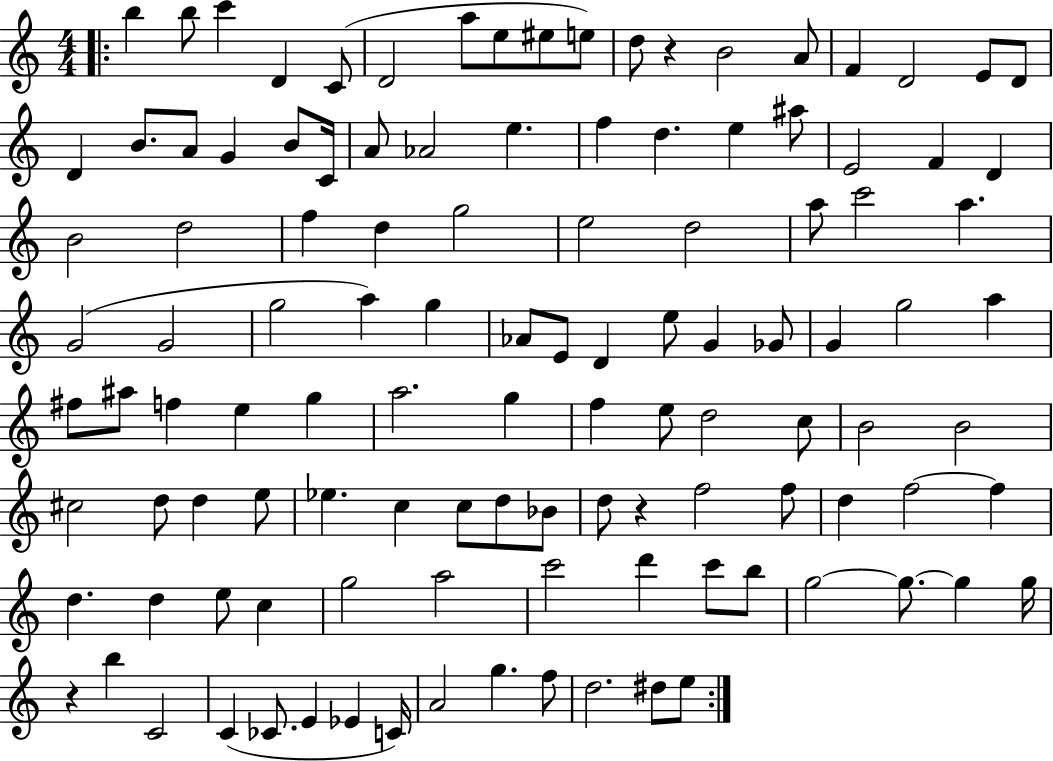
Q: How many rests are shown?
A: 3